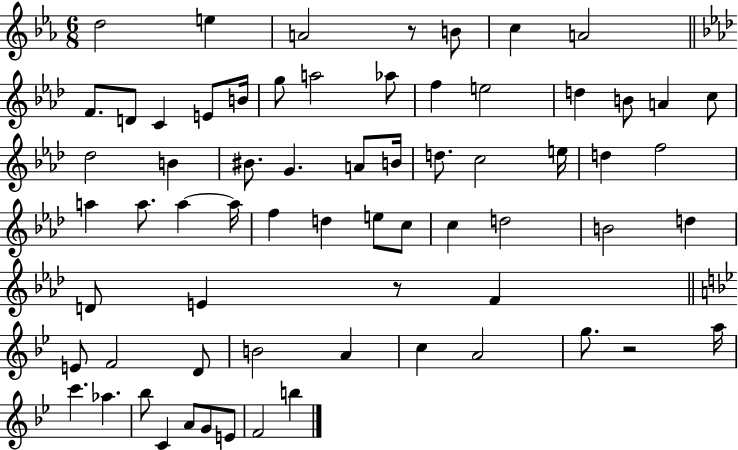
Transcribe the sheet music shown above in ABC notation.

X:1
T:
M:6/8
L:1/8
K:Eb
d4 =e2 | =A4 z =B | c2 =A4 ||
K:Ab
F3/2 =D C2 =E =B/2 | g =a4 _a | f2 =e4 | =d2 =B =A2 c |
d4 =B2 | ^B3/2 G3 =A =B/2 | =d3/2 c4 =e/2 | =d2 f4 |
=a2 =a3/2 =a2- =a/2 | f2 =d2 =e c | c2 =d4 | =B4 =d2 |
=D =E2 z F2 ||
K:Gm
=E F4 D | =B4 A2 | c2 A4 | g3/2 z4 a/2 |
c'3 _a3 | b C2 A G =E | F4 =b2 |]